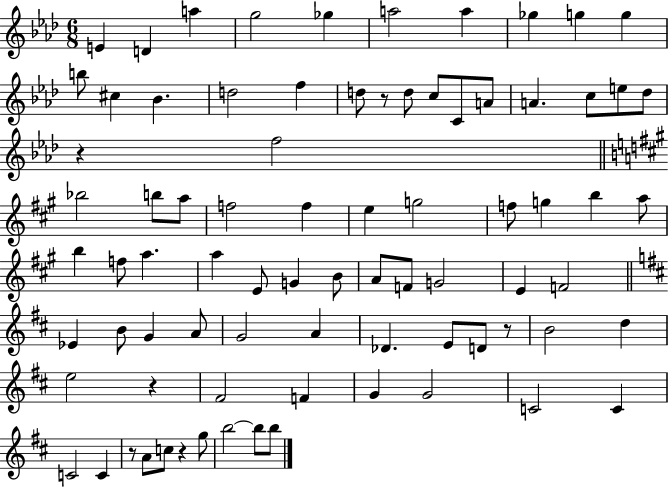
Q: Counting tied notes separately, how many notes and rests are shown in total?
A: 80